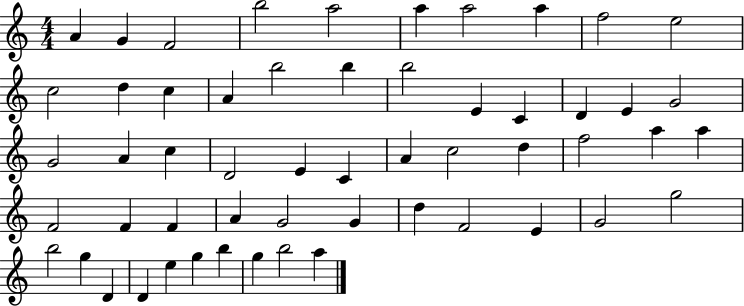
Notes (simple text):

A4/q G4/q F4/h B5/h A5/h A5/q A5/h A5/q F5/h E5/h C5/h D5/q C5/q A4/q B5/h B5/q B5/h E4/q C4/q D4/q E4/q G4/h G4/h A4/q C5/q D4/h E4/q C4/q A4/q C5/h D5/q F5/h A5/q A5/q F4/h F4/q F4/q A4/q G4/h G4/q D5/q F4/h E4/q G4/h G5/h B5/h G5/q D4/q D4/q E5/q G5/q B5/q G5/q B5/h A5/q